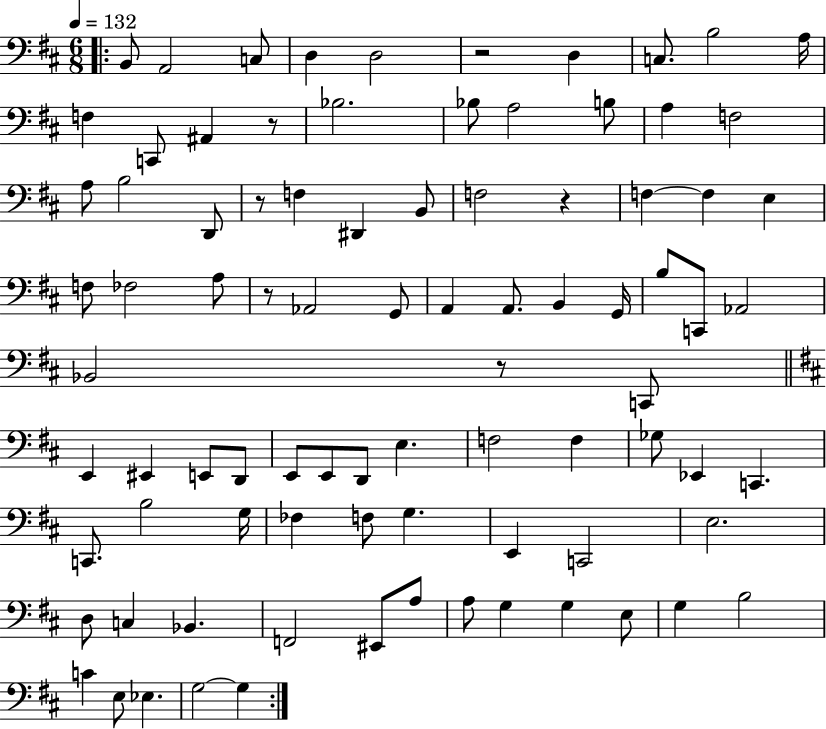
B2/e A2/h C3/e D3/q D3/h R/h D3/q C3/e. B3/h A3/s F3/q C2/e A#2/q R/e Bb3/h. Bb3/e A3/h B3/e A3/q F3/h A3/e B3/h D2/e R/e F3/q D#2/q B2/e F3/h R/q F3/q F3/q E3/q F3/e Fb3/h A3/e R/e Ab2/h G2/e A2/q A2/e. B2/q G2/s B3/e C2/e Ab2/h Bb2/h R/e C2/e E2/q E#2/q E2/e D2/e E2/e E2/e D2/e E3/q. F3/h F3/q Gb3/e Eb2/q C2/q. C2/e. B3/h G3/s Fb3/q F3/e G3/q. E2/q C2/h E3/h. D3/e C3/q Bb2/q. F2/h E#2/e A3/e A3/e G3/q G3/q E3/e G3/q B3/h C4/q E3/e Eb3/q. G3/h G3/q